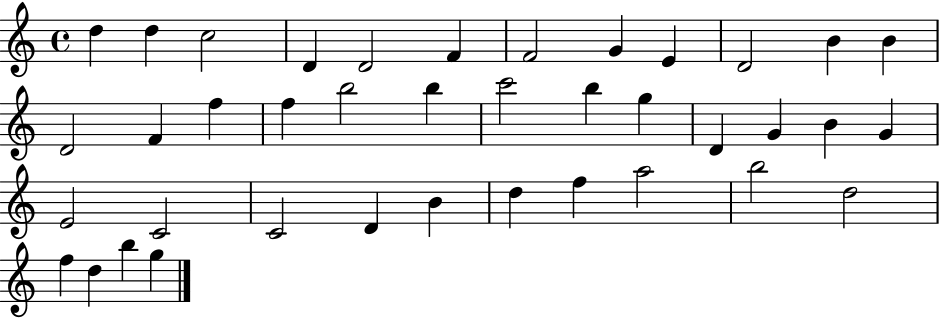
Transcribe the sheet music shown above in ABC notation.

X:1
T:
M:C
L:1/8
K:C
d2 d2 c4 | D2 D4 F2 | F4 G2 E2 | D4 B2 B2 |
D4 F2 f2 | f2 b4 b2 | c'4 b2 g2 | D2 G2 B2 G2 |
E4 C4 | C4 D2 B2 | d2 f2 a4 | b4 d4 |
f2 d2 b2 g2 |]